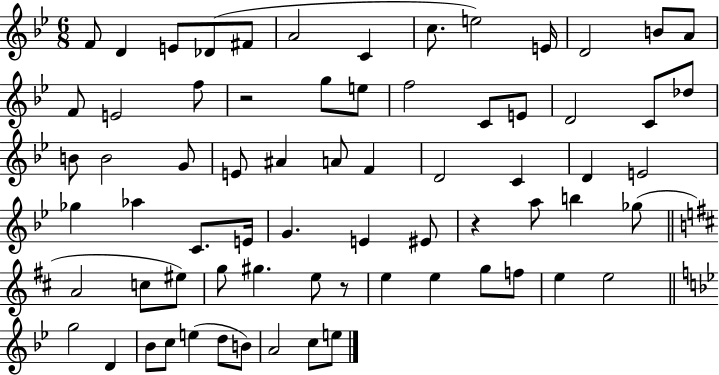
X:1
T:
M:6/8
L:1/8
K:Bb
F D2 =E (_D ^F | A4 C2 | c3/2 =e4) =E/2 | D4 =B A |
F =E4 f | z4 g =e | f4 C =E | D4 C _d |
=B =B4 G | =E ^A2 =A F2 | D4 C2 | D2 =E4 |
_g2 _a2 C3/2 =E/2 | G3 =E2 ^E | z2 a =b2 (_g ||
K:D
A4 =c ^e) | g ^g3 e z | e2 e2 g =f | e2 e4 ||
K:Gm
g4 D2 | B c (=e2 d =B) | A4 c =e |]